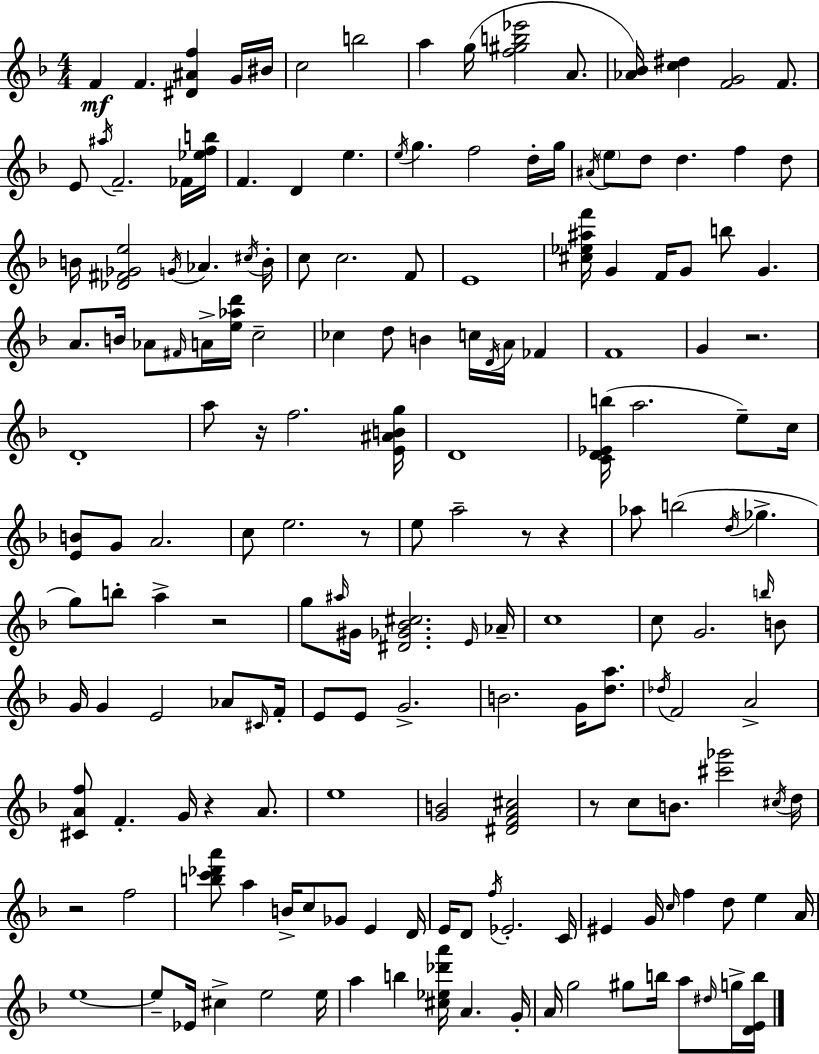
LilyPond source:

{
  \clef treble
  \numericTimeSignature
  \time 4/4
  \key f \major
  f'4\mf f'4. <dis' ais' f''>4 g'16 bis'16 | c''2 b''2 | a''4 g''16( <f'' gis'' b'' ees'''>2 a'8. | <aes' bes'>16) <c'' dis''>4 <f' g'>2 f'8. | \break e'8 \acciaccatura { ais''16 } f'2.-- fes'16 <ees'' f'' b''>16 | f'4. d'4 e''4. | \acciaccatura { e''16 } g''4. f''2 d''16-. g''16 | \acciaccatura { ais'16 } \parenthesize e''8 d''8 d''4. f''4 d''8 | \break b'16 <des' fis' ges' e''>2 \acciaccatura { g'16 } aes'4. \acciaccatura { cis''16 } b'16-. | c''8 c''2. f'8 | e'1 | <cis'' ees'' ais'' f'''>16 g'4 f'16 g'8 b''8 g'4. | \break a'8. b'16 aes'8 \grace { fis'16 } a'16-> <e'' aes'' d'''>16 c''2-- | ces''4 d''8 b'4 c''16 \acciaccatura { d'16 } a'16 fes'4 | f'1 | g'4 r2. | \break d'1-. | a''8 r16 f''2. <e' ais' b' g''>16 | d'1 | <c' d' ees' b''>16( a''2. e''8--) c''16 | \break <e' b'>8 g'8 a'2. | c''8 e''2. r8 | e''8 a''2-- r8 r4 | aes''8 b''2( \acciaccatura { d''16 } ges''4.-> | \break g''8) b''8-. a''4-> r2 | g''8 \grace { ais''16 } gis'16 <dis' ges' bes' cis''>2. \grace { e'16 } aes'16-- | c''1 | c''8 g'2. \grace { b''16 } b'8 | \break g'16 g'4 e'2 aes'8 \grace { cis'16 } f'16-. | e'8 e'8 g'2.-> | b'2. g'16 <d'' a''>8. | \acciaccatura { des''16 } f'2 a'2-> | \break <cis' a' f''>8 f'4.-. g'16 r4 a'8. | e''1 | <g' b'>2 <dis' f' a' cis''>2 | r8 c''8 b'8. <cis''' ges'''>2 \acciaccatura { cis''16 } d''16 | \break r2 f''2 | <b'' c''' des''' a'''>8 a''4 b'16-> c''8 ges'8 e'4 d'16 | e'16 d'8 \acciaccatura { f''16 } ees'2.-. c'16 | eis'4 g'16 \grace { c''16 } f''4 d''8 e''4 a'16 | \break e''1~ | e''8-- ees'16 cis''4-> e''2 e''16 | a''4 b''4 <cis'' ees'' des''' a'''>16 a'4. g'16-. | a'16 g''2 gis''8 b''16 a''8 \grace { dis''16 } g''16-> <d' e' b''>16 | \break \bar "|."
}